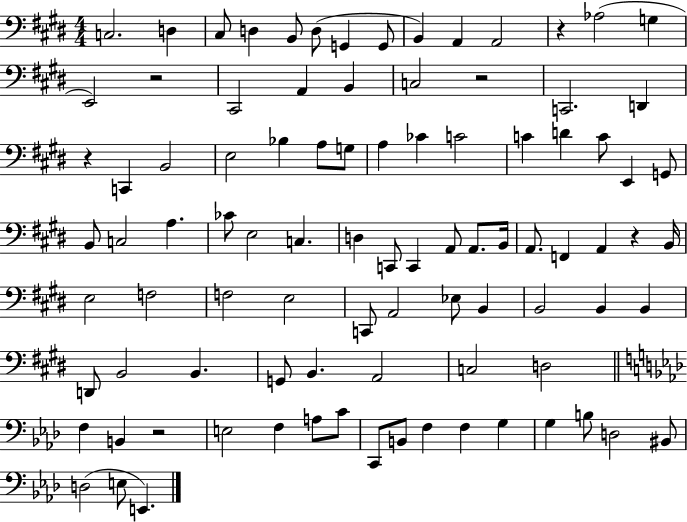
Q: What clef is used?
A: bass